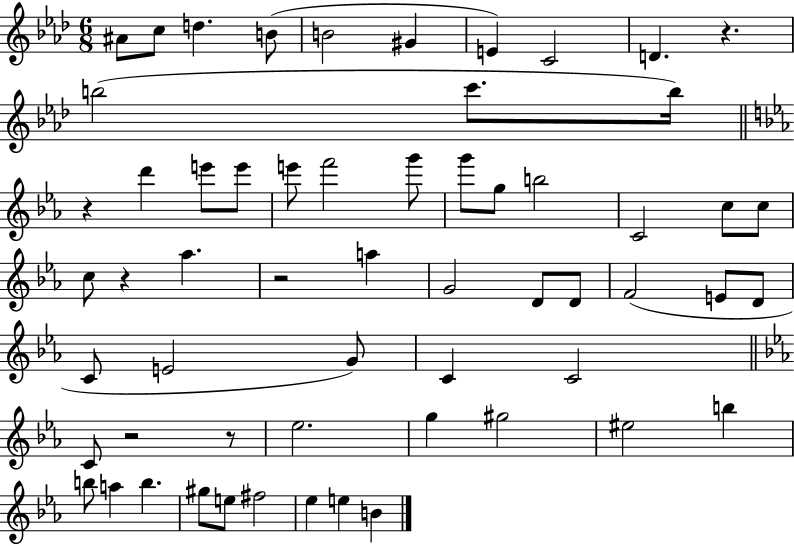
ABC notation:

X:1
T:
M:6/8
L:1/8
K:Ab
^A c =d3 (=B | =B4 ^G2 | =E2) C4 | =D3 z3 |
(=b4 c'3/2 =b/2) ||
K:Cm
z2 d'2 =e' =e' | =e' f'4 g' | g' g =b4 | C4 c c |
c z2 a3 | z4 =a2 | G4 D D | (F4 =E D |
C =E4 G) | C2 C4 ||
K:Eb
C z4 z | e6 | g2 ^g4 | ^e4 =b2 |
=b =a2 =b3 | ^g =e ^f4 | e2 =e2 =B2 |]